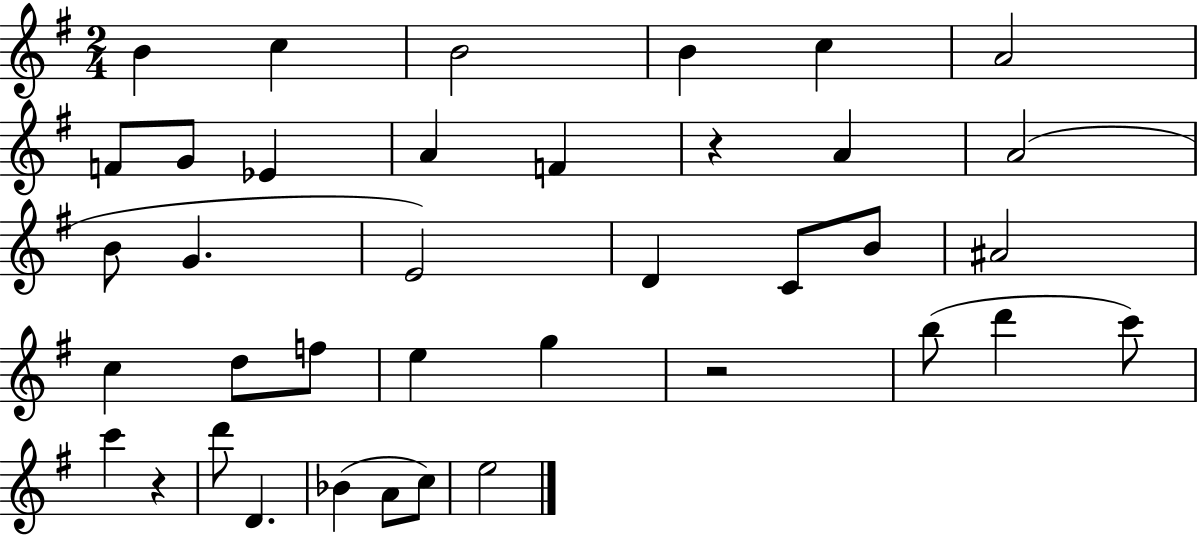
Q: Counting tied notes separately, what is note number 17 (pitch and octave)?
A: D4